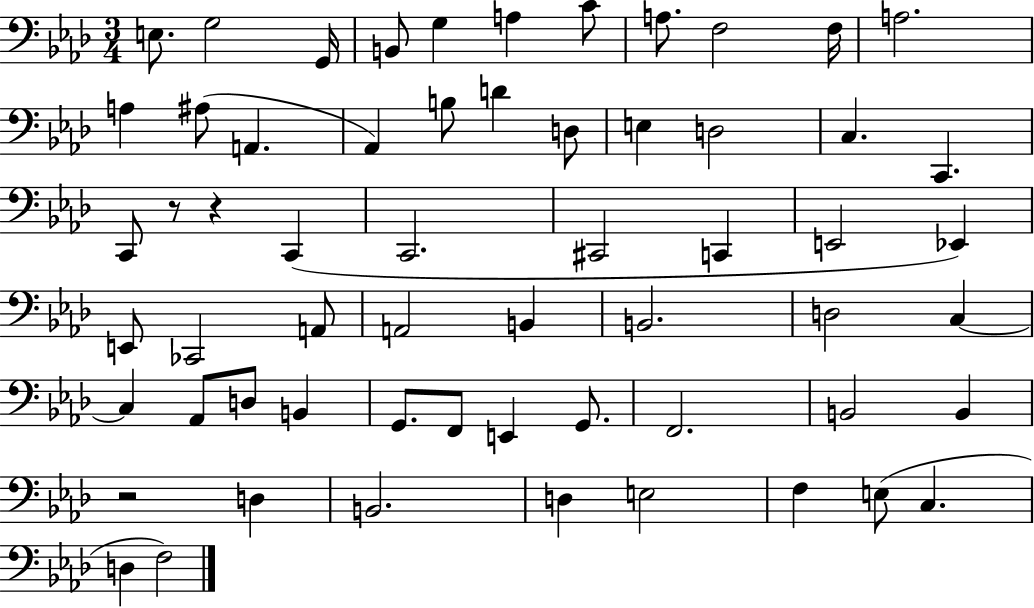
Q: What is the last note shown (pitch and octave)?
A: F3